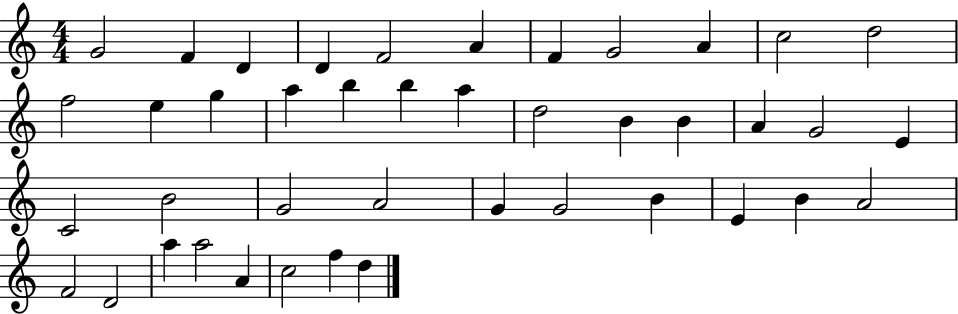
X:1
T:
M:4/4
L:1/8
K:C
G4 F2 D2 | D2 F4 A2 | F2 G4 A2 | c4 d4 |
f4 e2 g2 | a2 b2 b2 a2 | d4 B2 B2 | A2 G4 E2 |
C4 B4 | G4 A4 | G2 G4 B2 | E2 B2 A4 |
F4 D4 | a2 a4 A2 | c4 f2 d2 |]